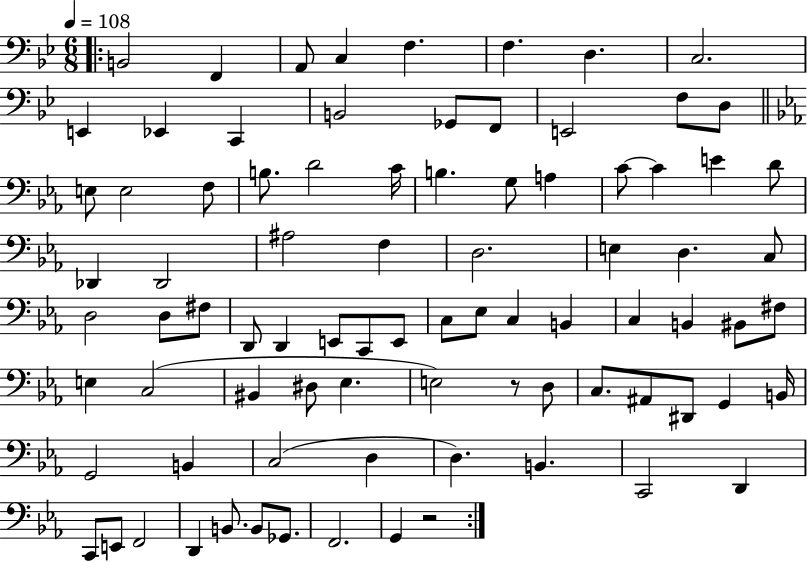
B2/h F2/q A2/e C3/q F3/q. F3/q. D3/q. C3/h. E2/q Eb2/q C2/q B2/h Gb2/e F2/e E2/h F3/e D3/e E3/e E3/h F3/e B3/e. D4/h C4/s B3/q. G3/e A3/q C4/e C4/q E4/q D4/e Db2/q Db2/h A#3/h F3/q D3/h. E3/q D3/q. C3/e D3/h D3/e F#3/e D2/e D2/q E2/e C2/e E2/e C3/e Eb3/e C3/q B2/q C3/q B2/q B#2/e F#3/e E3/q C3/h B#2/q D#3/e Eb3/q. E3/h R/e D3/e C3/e. A#2/e D#2/e G2/q B2/s G2/h B2/q C3/h D3/q D3/q. B2/q. C2/h D2/q C2/e E2/e F2/h D2/q B2/e. B2/e Gb2/e. F2/h. G2/q R/h